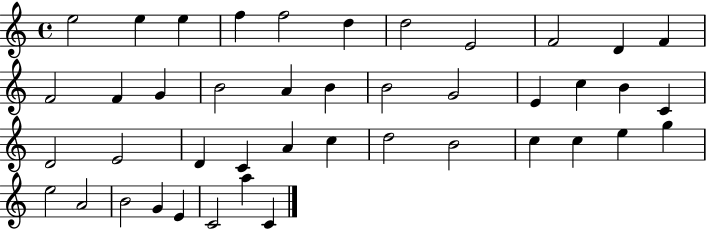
{
  \clef treble
  \time 4/4
  \defaultTimeSignature
  \key c \major
  e''2 e''4 e''4 | f''4 f''2 d''4 | d''2 e'2 | f'2 d'4 f'4 | \break f'2 f'4 g'4 | b'2 a'4 b'4 | b'2 g'2 | e'4 c''4 b'4 c'4 | \break d'2 e'2 | d'4 c'4 a'4 c''4 | d''2 b'2 | c''4 c''4 e''4 g''4 | \break e''2 a'2 | b'2 g'4 e'4 | c'2 a''4 c'4 | \bar "|."
}